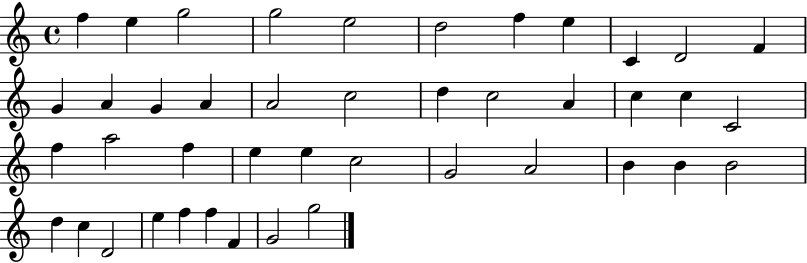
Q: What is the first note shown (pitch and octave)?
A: F5